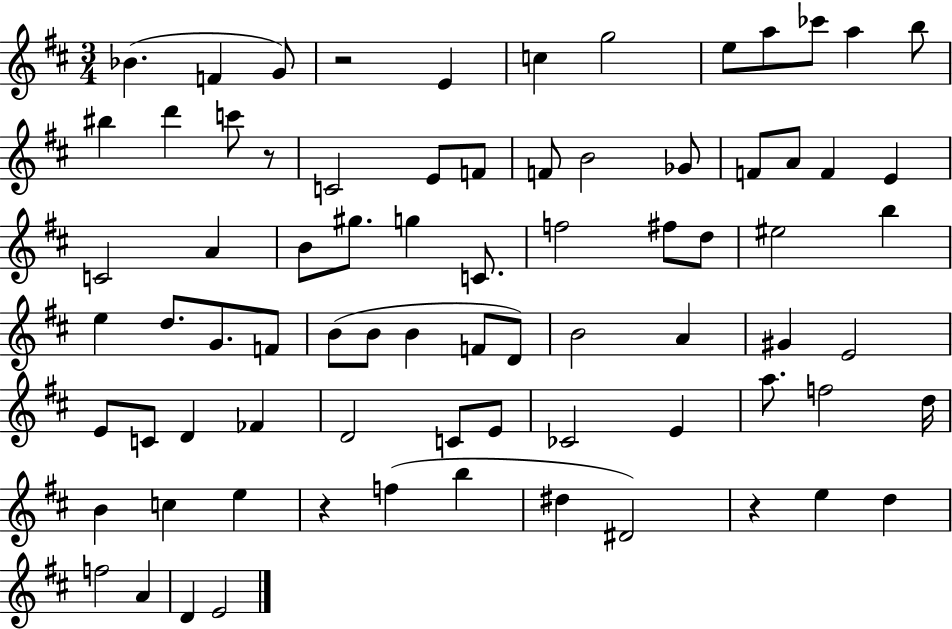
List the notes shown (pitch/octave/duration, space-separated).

Bb4/q. F4/q G4/e R/h E4/q C5/q G5/h E5/e A5/e Cb6/e A5/q B5/e B#5/q D6/q C6/e R/e C4/h E4/e F4/e F4/e B4/h Gb4/e F4/e A4/e F4/q E4/q C4/h A4/q B4/e G#5/e. G5/q C4/e. F5/h F#5/e D5/e E#5/h B5/q E5/q D5/e. G4/e. F4/e B4/e B4/e B4/q F4/e D4/e B4/h A4/q G#4/q E4/h E4/e C4/e D4/q Fb4/q D4/h C4/e E4/e Cb4/h E4/q A5/e. F5/h D5/s B4/q C5/q E5/q R/q F5/q B5/q D#5/q D#4/h R/q E5/q D5/q F5/h A4/q D4/q E4/h